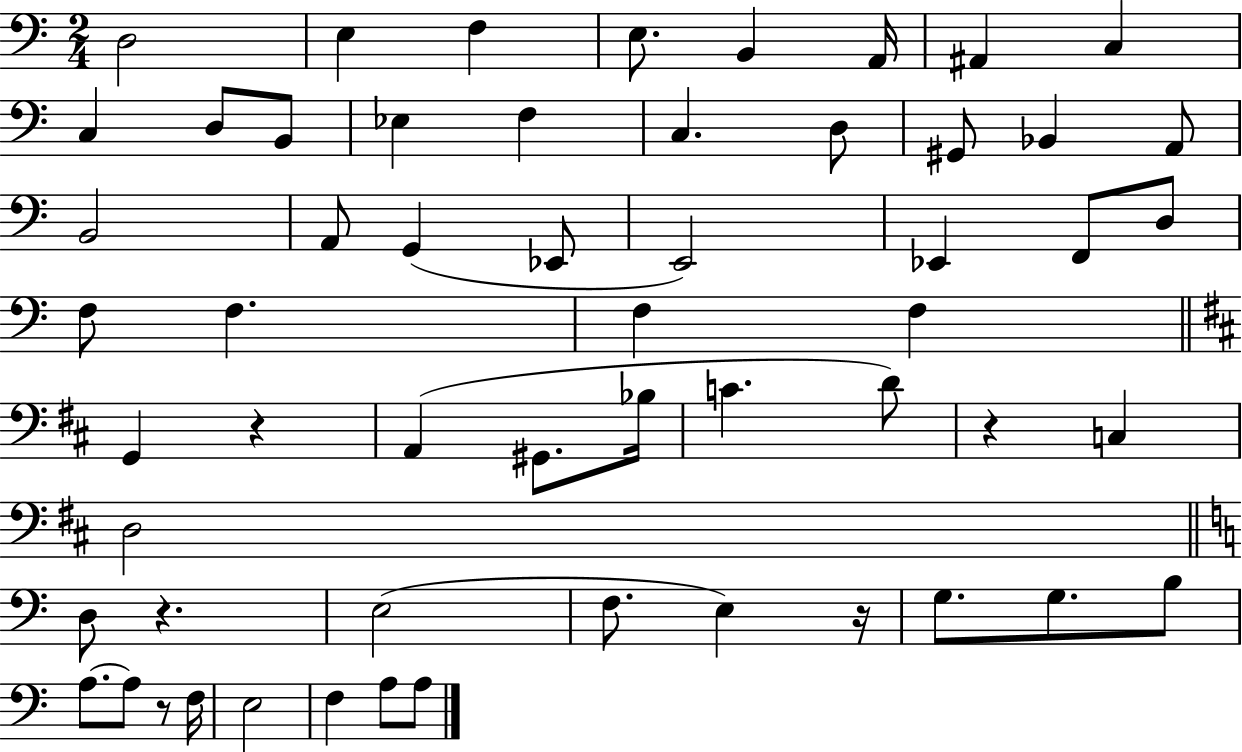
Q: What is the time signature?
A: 2/4